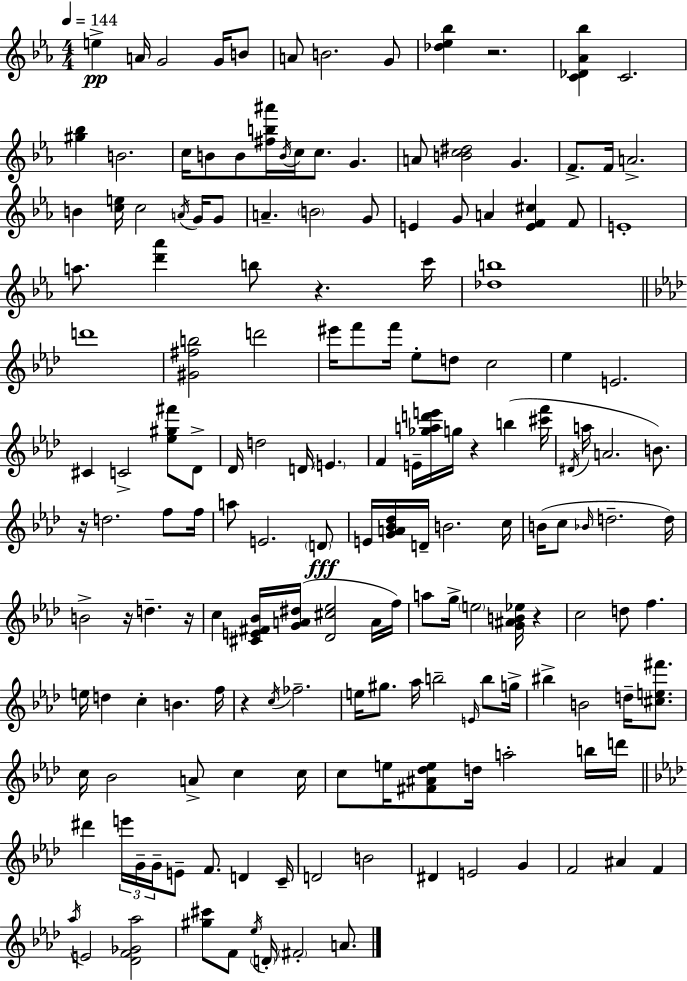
{
  \clef treble
  \numericTimeSignature
  \time 4/4
  \key c \minor
  \tempo 4 = 144
  e''4->\pp a'16 g'2 g'16 b'8 | a'8 b'2. g'8 | <des'' ees'' bes''>4 r2. | <c' des' aes' bes''>4 c'2. | \break <gis'' bes''>4 b'2. | c''16 b'8 b'8 <fis'' b'' ais'''>16 \acciaccatura { b'16 } c''16 c''8. g'4. | a'8 <b' c'' dis''>2 g'4. | f'8.-> f'16 a'2.-> | \break b'4 <c'' e''>16 c''2 \acciaccatura { a'16 } g'16 g'8 | a'4.-- \parenthesize b'2 g'8 | e'4 g'8 a'4 <e' f' cis''>4 f'8 | e'1-. | \break a''8. <d''' aes'''>4 b''8 r4. c'''16 | <des'' b''>1 | \bar "||" \break \key f \minor d'''1 | <gis' fis'' b''>2 d'''2 | eis'''16 f'''8 f'''16 ees''8-. d''8 c''2 | ees''4 e'2. | \break cis'4 c'2-> <ees'' gis'' fis'''>8 des'8-> | des'16 d''2 d'16 \parenthesize e'4. | f'4 e'16-- <ges'' a'' d''' e'''>16 g''16 r4 b''4( <cis''' f'''>16 | \acciaccatura { dis'16 } a''16 a'2. b'8.) | \break r16 d''2. f''8 f''16 | a''8 e'2. \parenthesize d'8\fff | e'16 <g' a' bes' des''>16 d'16-- b'2. c''16 | b'16( c''8 \grace { bes'16 } d''2.-- d''16) | \break b'2-> r16 d''4.-- r16 | c''4 <cis' e' fis' bes'>16 <g' a' dis''>16( <des' cis'' ees''>2 a'16 f''16) | a''8 g''16-> \parenthesize e''2 <g' ais' b' ees''>16 r4 | c''2 d''8 f''4. | \break e''16 d''4 c''4-. b'4. f''16 | r4 \acciaccatura { c''16 } fes''2.-- | e''16 gis''8. aes''16 b''2-- \grace { e'16 } b''8 g''16-> | bis''4-> b'2 d''16-- <cis'' e'' fis'''>8. | \break c''16 bes'2 a'8-> c''4 c''16 | c''8 e''16 <fis' ais' des'' e''>8 d''16 a''2-. b''16 d'''16 | \bar "||" \break \key aes \major dis'''4 \tuplet 3/2 { e'''16 g'16-- g'16-- } e'8-- f'8. d'4 c'16-- | d'2 b'2 | dis'4 e'2 g'4 | f'2 ais'4 f'4 | \break \acciaccatura { aes''16 } e'2 <des' f' ges' aes''>2 | <gis'' cis'''>8 f'8 \acciaccatura { ees''16 } \parenthesize d'16-. \parenthesize fis'2-. a'8. | \bar "|."
}